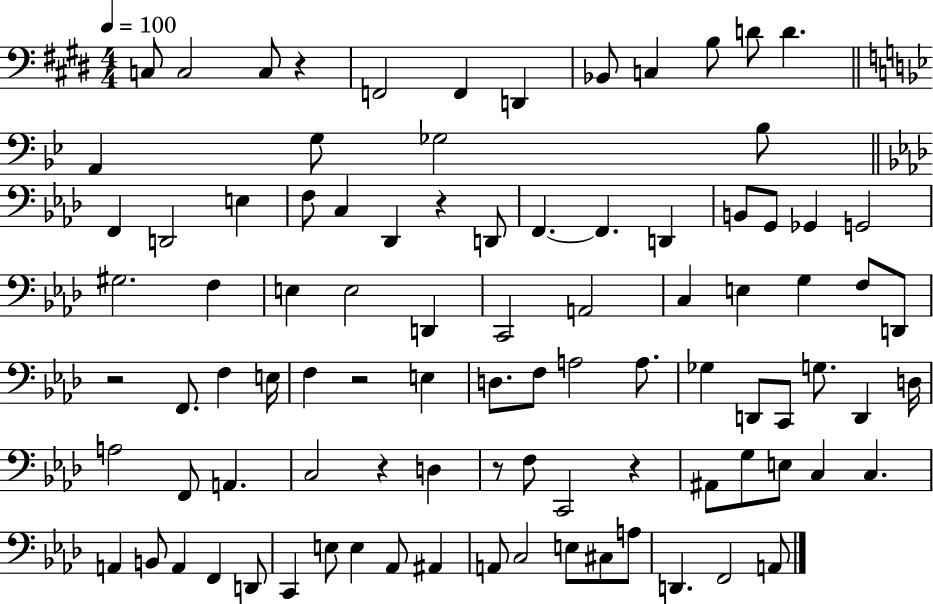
C3/e C3/h C3/e R/q F2/h F2/q D2/q Bb2/e C3/q B3/e D4/e D4/q. A2/q G3/e Gb3/h Bb3/e F2/q D2/h E3/q F3/e C3/q Db2/q R/q D2/e F2/q. F2/q. D2/q B2/e G2/e Gb2/q G2/h G#3/h. F3/q E3/q E3/h D2/q C2/h A2/h C3/q E3/q G3/q F3/e D2/e R/h F2/e. F3/q E3/s F3/q R/h E3/q D3/e. F3/e A3/h A3/e. Gb3/q D2/e C2/e G3/e. D2/q D3/s A3/h F2/e A2/q. C3/h R/q D3/q R/e F3/e C2/h R/q A#2/e G3/e E3/e C3/q C3/q. A2/q B2/e A2/q F2/q D2/e C2/q E3/e E3/q Ab2/e A#2/q A2/e C3/h E3/e C#3/e A3/e D2/q. F2/h A2/e